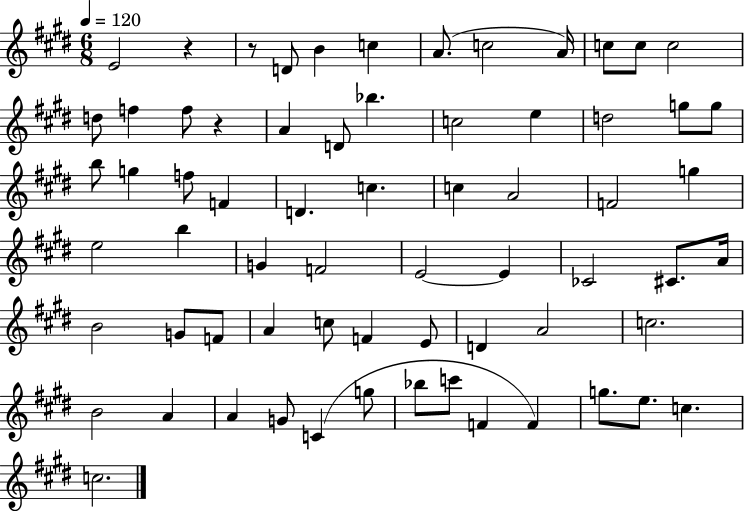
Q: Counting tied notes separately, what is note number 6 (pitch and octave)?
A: C5